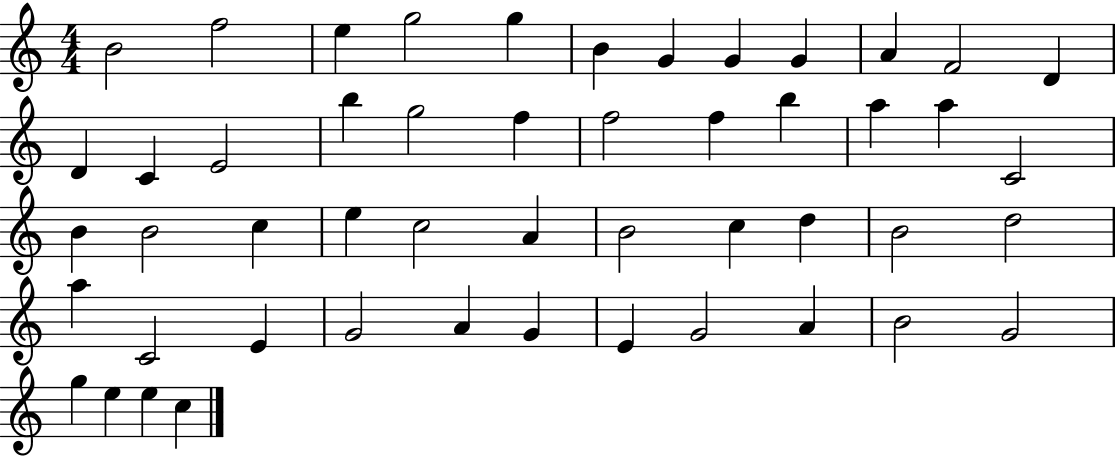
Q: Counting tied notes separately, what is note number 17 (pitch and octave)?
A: G5